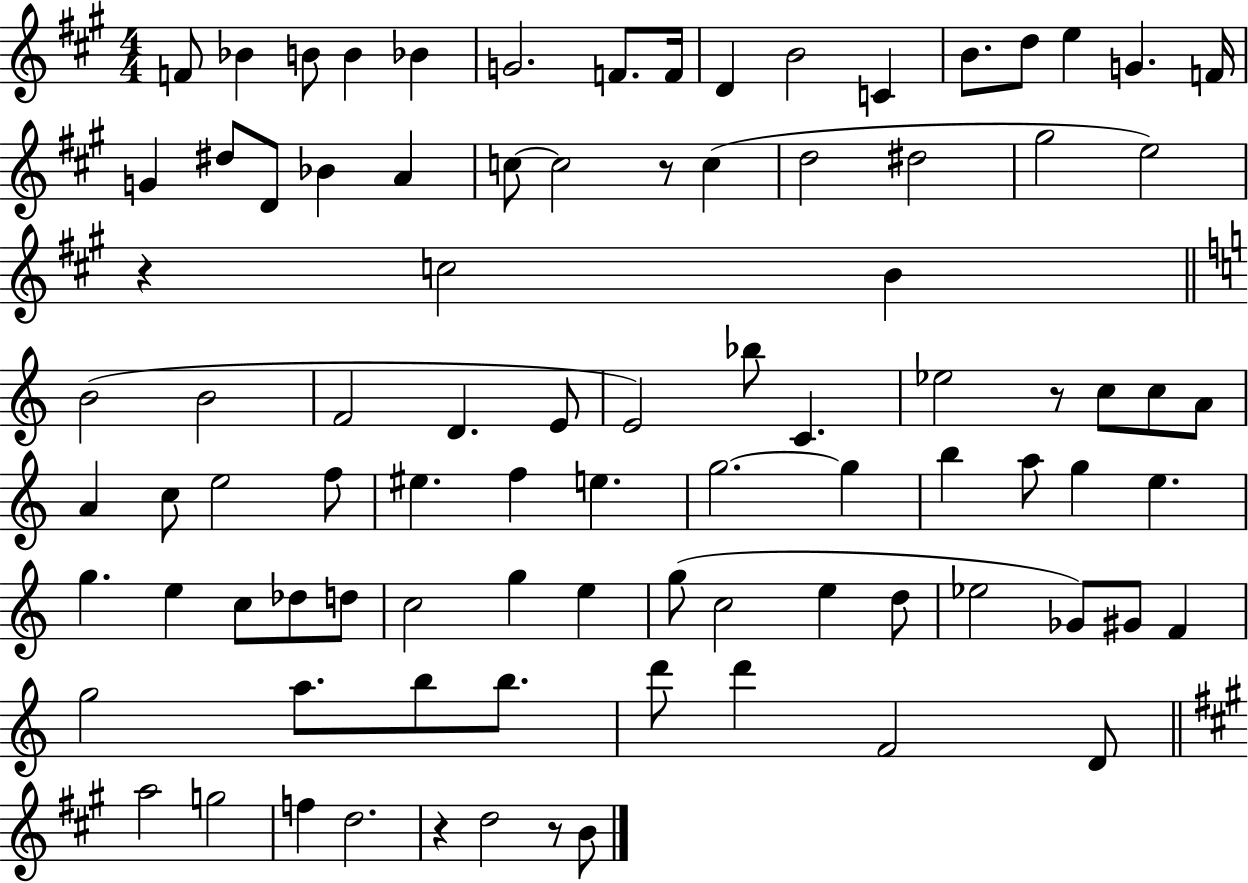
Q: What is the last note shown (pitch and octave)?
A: B4